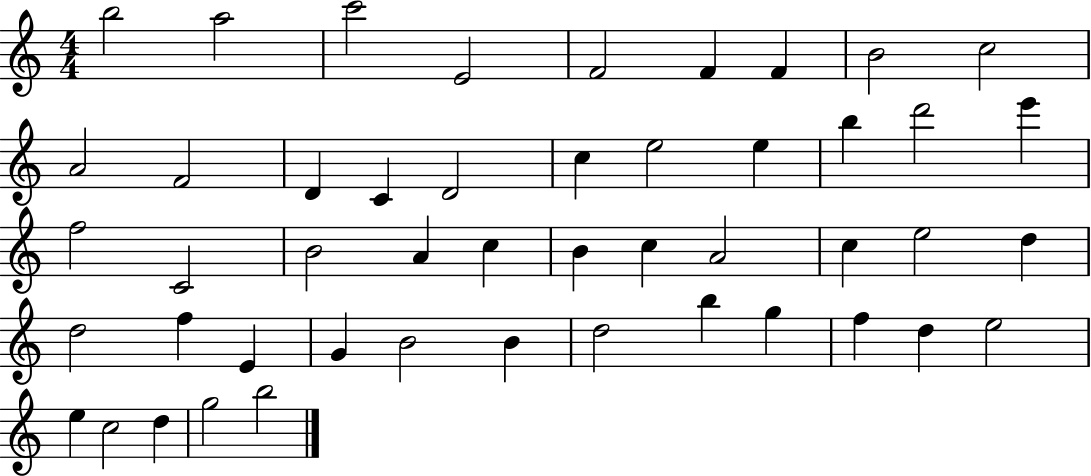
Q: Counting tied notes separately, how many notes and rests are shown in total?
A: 48